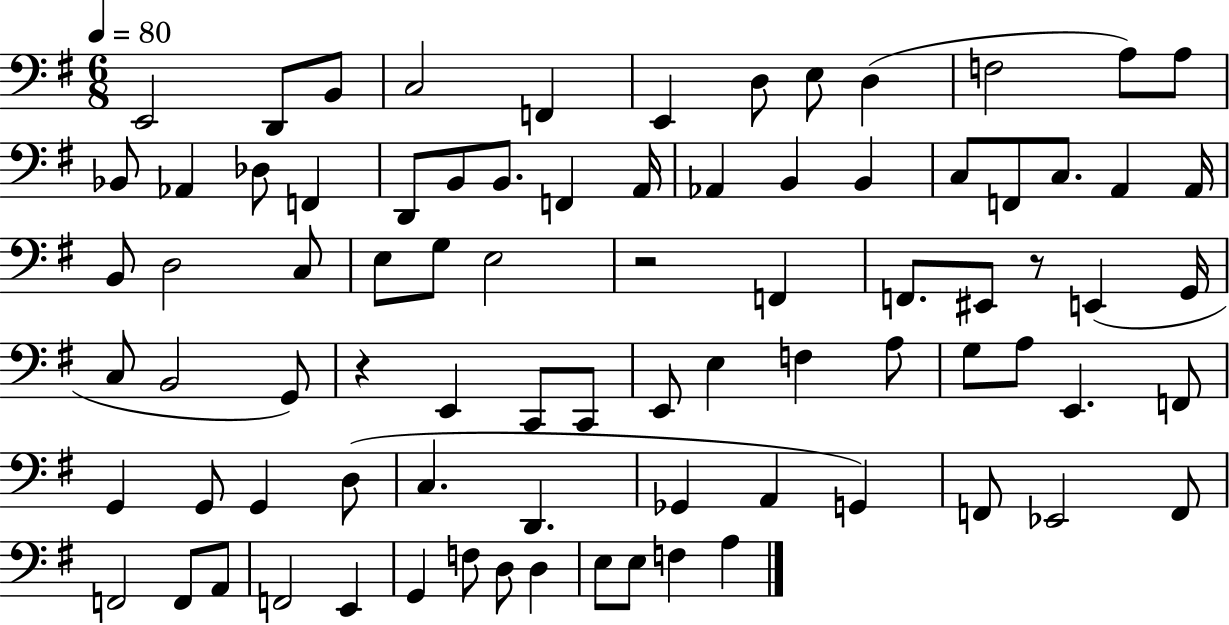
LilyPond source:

{
  \clef bass
  \numericTimeSignature
  \time 6/8
  \key g \major
  \tempo 4 = 80
  e,2 d,8 b,8 | c2 f,4 | e,4 d8 e8 d4( | f2 a8) a8 | \break bes,8 aes,4 des8 f,4 | d,8 b,8 b,8. f,4 a,16 | aes,4 b,4 b,4 | c8 f,8 c8. a,4 a,16 | \break b,8 d2 c8 | e8 g8 e2 | r2 f,4 | f,8. eis,8 r8 e,4( g,16 | \break c8 b,2 g,8) | r4 e,4 c,8 c,8 | e,8 e4 f4 a8 | g8 a8 e,4. f,8 | \break g,4 g,8 g,4 d8( | c4. d,4. | ges,4 a,4 g,4) | f,8 ees,2 f,8 | \break f,2 f,8 a,8 | f,2 e,4 | g,4 f8 d8 d4 | e8 e8 f4 a4 | \break \bar "|."
}